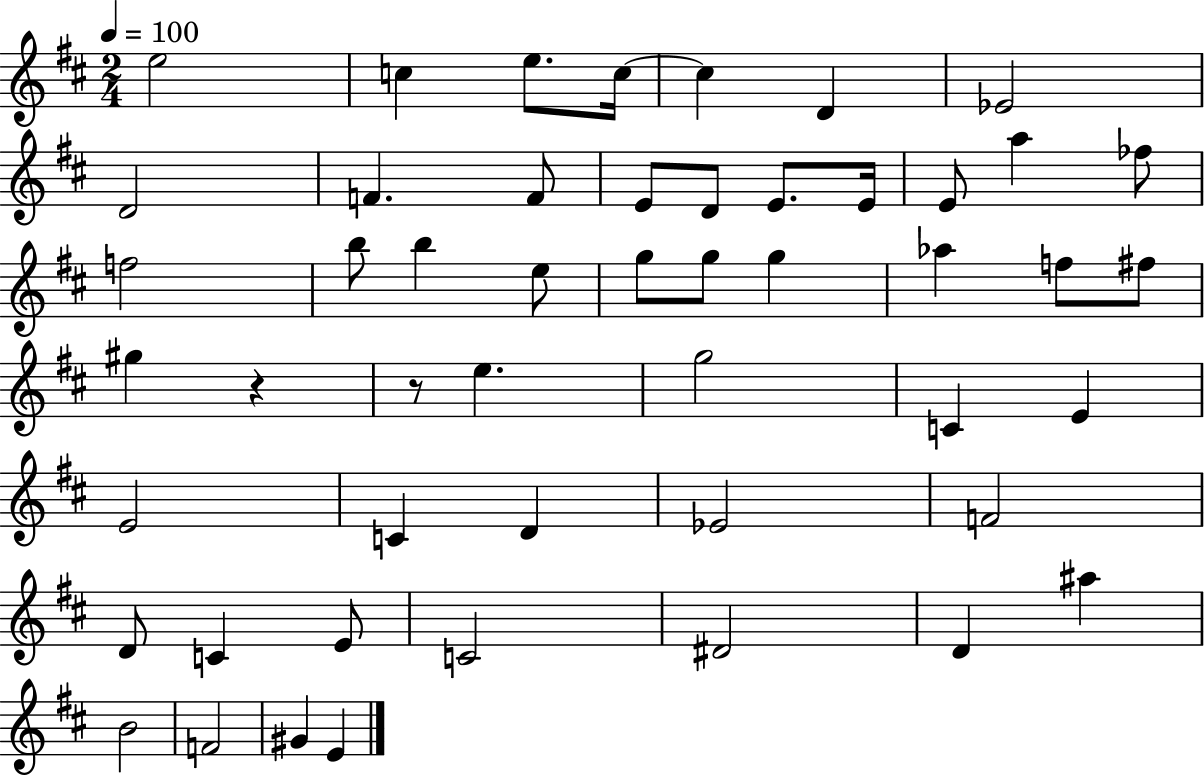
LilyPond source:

{
  \clef treble
  \numericTimeSignature
  \time 2/4
  \key d \major
  \tempo 4 = 100
  e''2 | c''4 e''8. c''16~ | c''4 d'4 | ees'2 | \break d'2 | f'4. f'8 | e'8 d'8 e'8. e'16 | e'8 a''4 fes''8 | \break f''2 | b''8 b''4 e''8 | g''8 g''8 g''4 | aes''4 f''8 fis''8 | \break gis''4 r4 | r8 e''4. | g''2 | c'4 e'4 | \break e'2 | c'4 d'4 | ees'2 | f'2 | \break d'8 c'4 e'8 | c'2 | dis'2 | d'4 ais''4 | \break b'2 | f'2 | gis'4 e'4 | \bar "|."
}